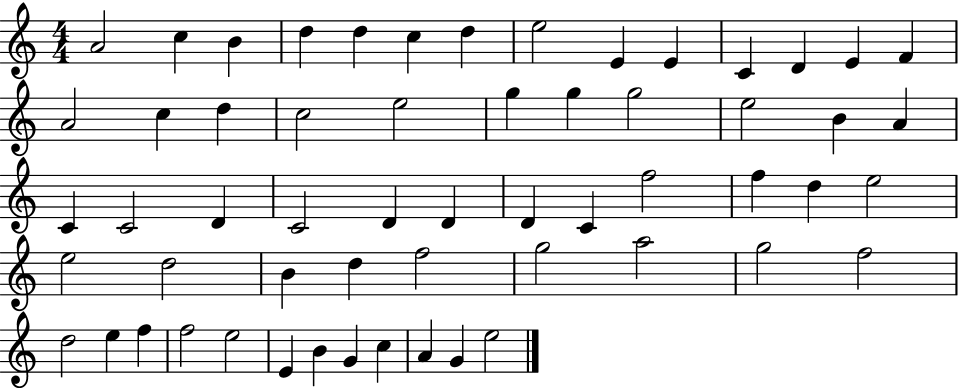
X:1
T:
M:4/4
L:1/8
K:C
A4 c2 B2 | d2 d2 c2 d2 | e4 E2 E2 | C2 D2 E2 F2 |
A4 c2 d2 | c4 e4 | g2 g2 g4 | e4 B2 A2 |
C2 C4 D2 | C4 D2 D2 | D2 C2 f4 | f2 d2 e4 |
e4 d4 | B2 d2 f4 | g4 a4 | g4 f4 |
d4 e2 f2 | f4 e4 | E2 B2 G2 c2 | A2 G2 e4 |]